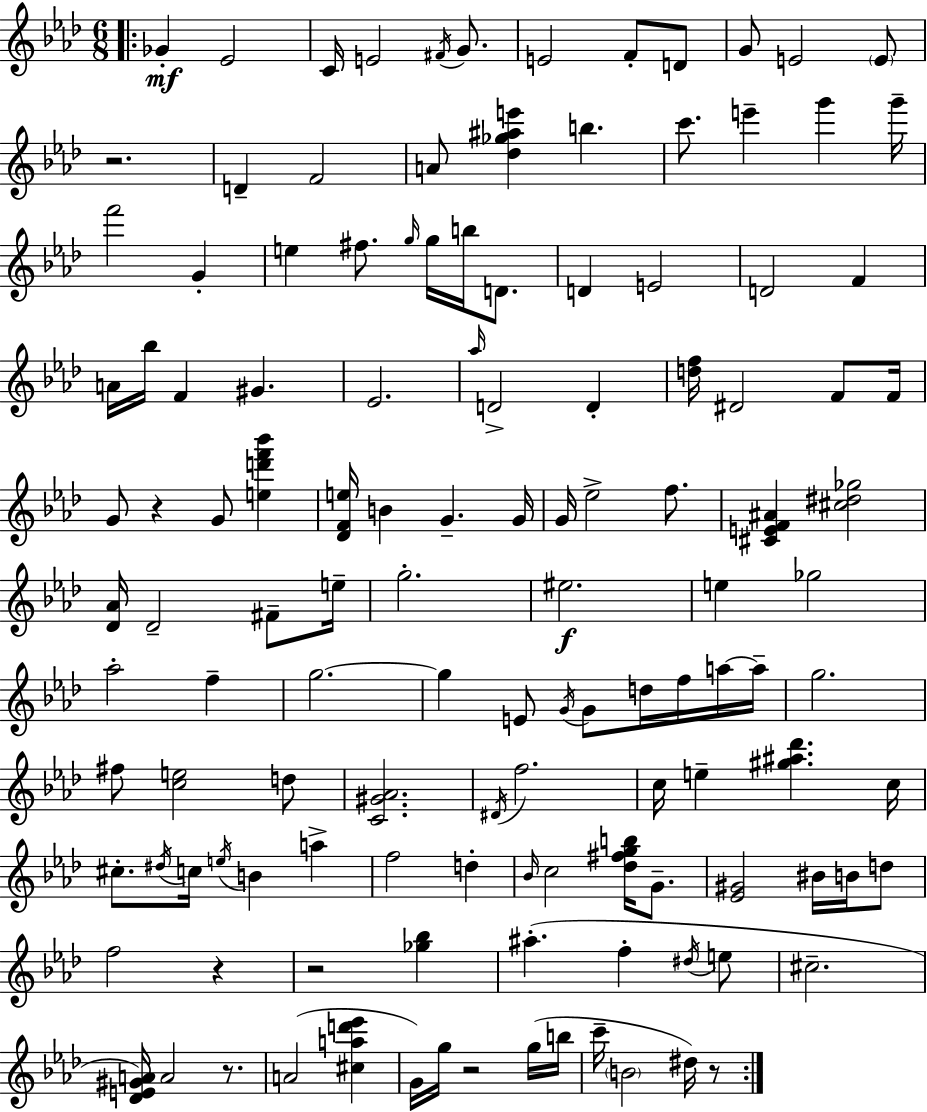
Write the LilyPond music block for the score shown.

{
  \clef treble
  \numericTimeSignature
  \time 6/8
  \key f \minor
  \repeat volta 2 { \bar ".|:" ges'4-.\mf ees'2 | c'16 e'2 \acciaccatura { fis'16 } g'8. | e'2 f'8-. d'8 | g'8 e'2 \parenthesize e'8 | \break r2. | d'4-- f'2 | a'8 <des'' ges'' ais'' e'''>4 b''4. | c'''8. e'''4-- g'''4 g'''16-- | \break f'''2 g'4-. | e''4 fis''8. \grace { g''16 } g''16 b''16 d'8. | d'4 e'2 | d'2 f'4 | \break a'16 bes''16 f'4 gis'4. | ees'2. | \grace { aes''16 } d'2-> d'4-. | <d'' f''>16 dis'2 f'8 f'16 | \break g'8 r4 g'8 <e'' d''' f''' bes'''>4 | <des' f' e''>16 b'4 g'4.-- g'16 | g'16 ees''2-> f''8. | <cis' e' f' ais'>4 <cis'' dis'' ges''>2 | \break <des' aes'>16 des'2-- fis'8-- e''16-- | g''2.-. | eis''2.\f | e''4 ges''2 | \break aes''2-. f''4-- | g''2.~ | g''4 e'8 \acciaccatura { g'16 } g'8 d''16 f''16 a''16~ a''16-- | g''2. | \break fis''8 <c'' e''>2 d''8 | <c' gis' aes'>2. | \acciaccatura { dis'16 } f''2. | c''16 e''4-- <gis'' ais'' des'''>4. c''16 | \break cis''8.-. \acciaccatura { dis''16 } c''16 \acciaccatura { e''16 } b'4 a''4-> | f''2 d''4-. | \grace { bes'16 } c''2 <des'' fis'' g'' b''>16 g'8.-- | <ees' gis'>2 bis'16 b'16 d''8 | \break f''2 r4 | r2 <ges'' bes''>4 | ais''4.-.( f''4-. \acciaccatura { dis''16 } e''8 | cis''2.-- | \break <des' e' gis' a'>16) a'2 r8. | a'2( <cis'' a'' d''' ees'''>4 | g'16) g''16 r2 g''16( b''16 | c'''16-- \parenthesize b'2 dis''16) r8 | \break }
}